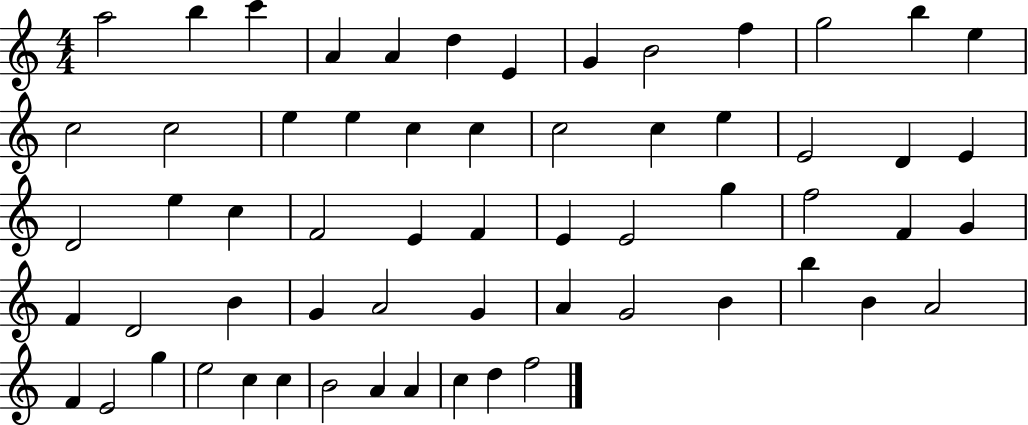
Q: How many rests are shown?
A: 0